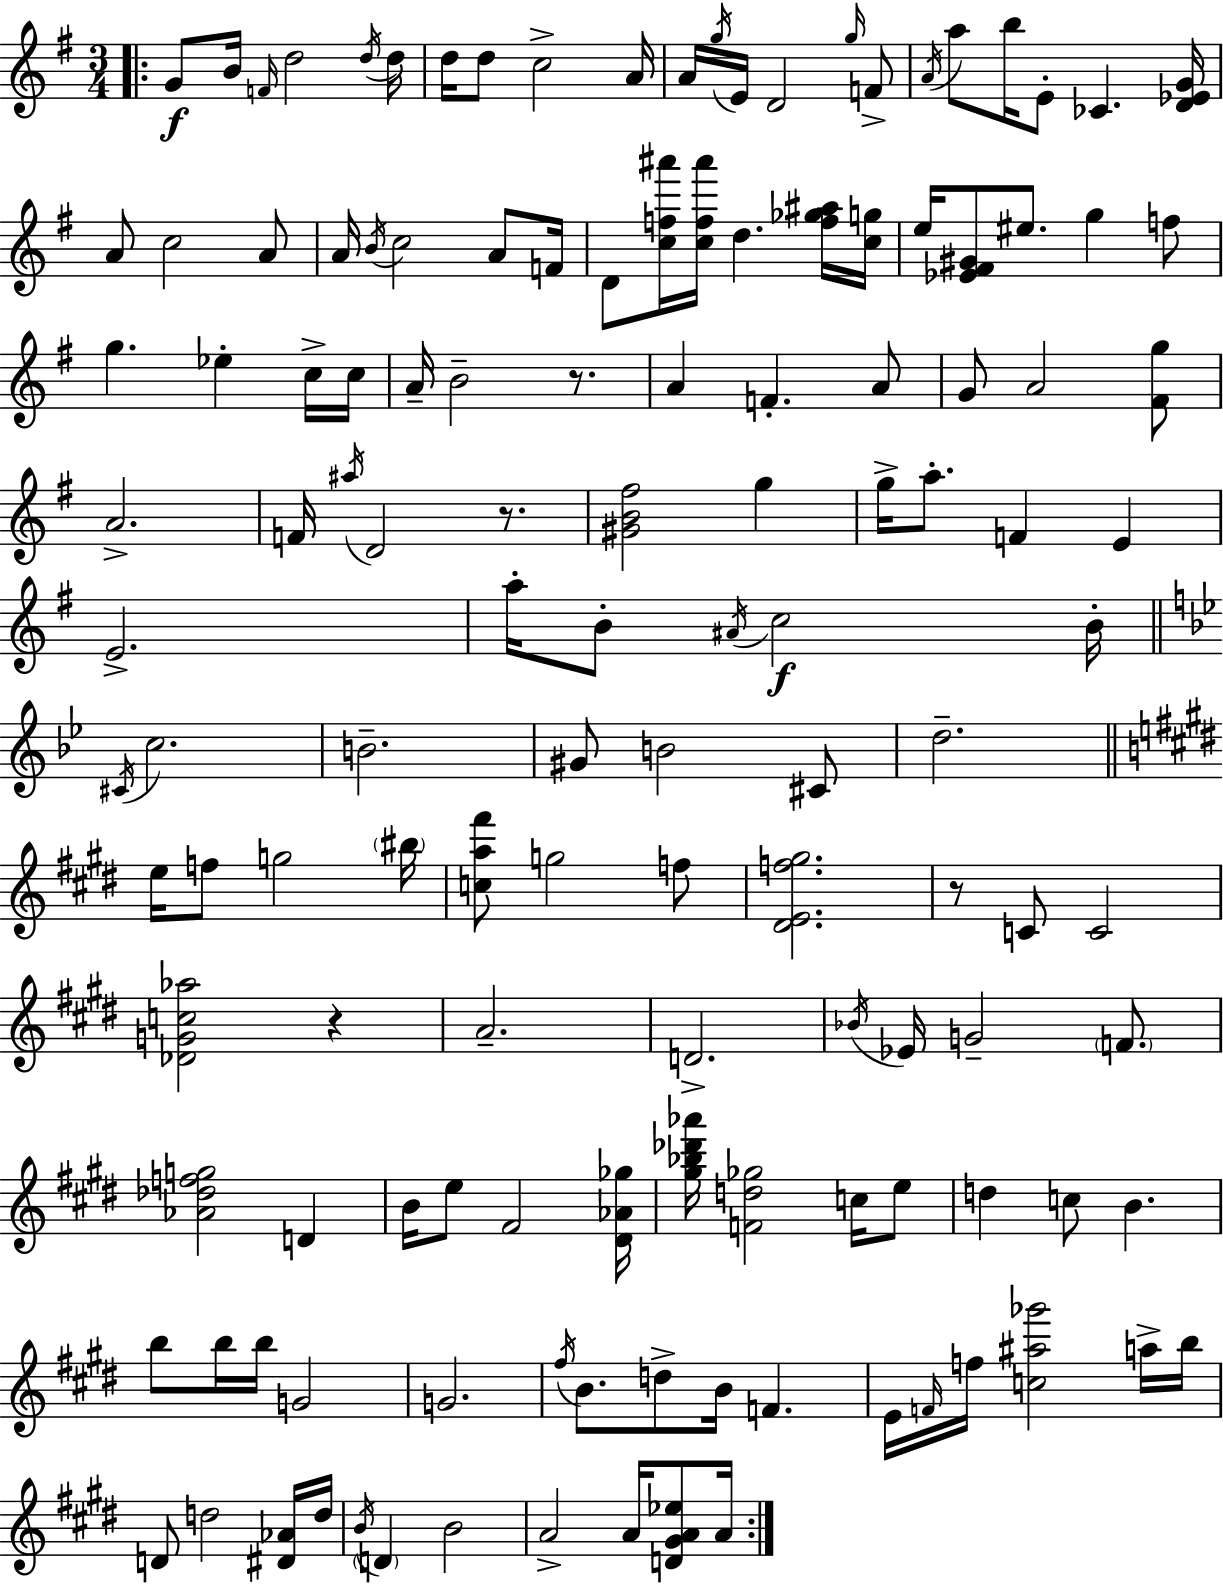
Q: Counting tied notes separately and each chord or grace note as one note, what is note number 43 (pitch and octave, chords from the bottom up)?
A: Eb5